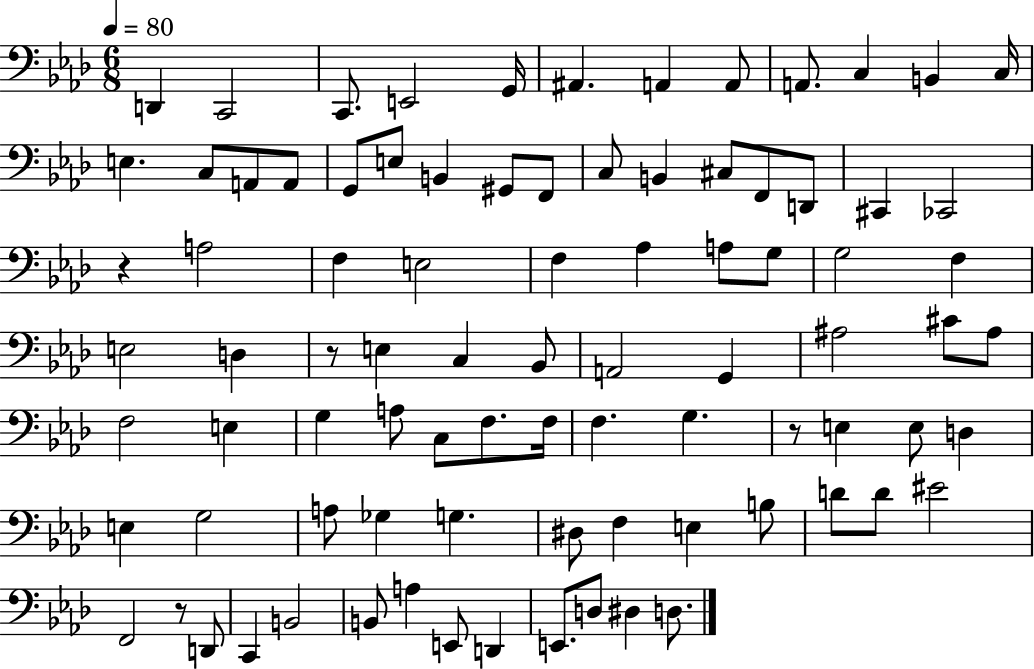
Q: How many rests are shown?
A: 4